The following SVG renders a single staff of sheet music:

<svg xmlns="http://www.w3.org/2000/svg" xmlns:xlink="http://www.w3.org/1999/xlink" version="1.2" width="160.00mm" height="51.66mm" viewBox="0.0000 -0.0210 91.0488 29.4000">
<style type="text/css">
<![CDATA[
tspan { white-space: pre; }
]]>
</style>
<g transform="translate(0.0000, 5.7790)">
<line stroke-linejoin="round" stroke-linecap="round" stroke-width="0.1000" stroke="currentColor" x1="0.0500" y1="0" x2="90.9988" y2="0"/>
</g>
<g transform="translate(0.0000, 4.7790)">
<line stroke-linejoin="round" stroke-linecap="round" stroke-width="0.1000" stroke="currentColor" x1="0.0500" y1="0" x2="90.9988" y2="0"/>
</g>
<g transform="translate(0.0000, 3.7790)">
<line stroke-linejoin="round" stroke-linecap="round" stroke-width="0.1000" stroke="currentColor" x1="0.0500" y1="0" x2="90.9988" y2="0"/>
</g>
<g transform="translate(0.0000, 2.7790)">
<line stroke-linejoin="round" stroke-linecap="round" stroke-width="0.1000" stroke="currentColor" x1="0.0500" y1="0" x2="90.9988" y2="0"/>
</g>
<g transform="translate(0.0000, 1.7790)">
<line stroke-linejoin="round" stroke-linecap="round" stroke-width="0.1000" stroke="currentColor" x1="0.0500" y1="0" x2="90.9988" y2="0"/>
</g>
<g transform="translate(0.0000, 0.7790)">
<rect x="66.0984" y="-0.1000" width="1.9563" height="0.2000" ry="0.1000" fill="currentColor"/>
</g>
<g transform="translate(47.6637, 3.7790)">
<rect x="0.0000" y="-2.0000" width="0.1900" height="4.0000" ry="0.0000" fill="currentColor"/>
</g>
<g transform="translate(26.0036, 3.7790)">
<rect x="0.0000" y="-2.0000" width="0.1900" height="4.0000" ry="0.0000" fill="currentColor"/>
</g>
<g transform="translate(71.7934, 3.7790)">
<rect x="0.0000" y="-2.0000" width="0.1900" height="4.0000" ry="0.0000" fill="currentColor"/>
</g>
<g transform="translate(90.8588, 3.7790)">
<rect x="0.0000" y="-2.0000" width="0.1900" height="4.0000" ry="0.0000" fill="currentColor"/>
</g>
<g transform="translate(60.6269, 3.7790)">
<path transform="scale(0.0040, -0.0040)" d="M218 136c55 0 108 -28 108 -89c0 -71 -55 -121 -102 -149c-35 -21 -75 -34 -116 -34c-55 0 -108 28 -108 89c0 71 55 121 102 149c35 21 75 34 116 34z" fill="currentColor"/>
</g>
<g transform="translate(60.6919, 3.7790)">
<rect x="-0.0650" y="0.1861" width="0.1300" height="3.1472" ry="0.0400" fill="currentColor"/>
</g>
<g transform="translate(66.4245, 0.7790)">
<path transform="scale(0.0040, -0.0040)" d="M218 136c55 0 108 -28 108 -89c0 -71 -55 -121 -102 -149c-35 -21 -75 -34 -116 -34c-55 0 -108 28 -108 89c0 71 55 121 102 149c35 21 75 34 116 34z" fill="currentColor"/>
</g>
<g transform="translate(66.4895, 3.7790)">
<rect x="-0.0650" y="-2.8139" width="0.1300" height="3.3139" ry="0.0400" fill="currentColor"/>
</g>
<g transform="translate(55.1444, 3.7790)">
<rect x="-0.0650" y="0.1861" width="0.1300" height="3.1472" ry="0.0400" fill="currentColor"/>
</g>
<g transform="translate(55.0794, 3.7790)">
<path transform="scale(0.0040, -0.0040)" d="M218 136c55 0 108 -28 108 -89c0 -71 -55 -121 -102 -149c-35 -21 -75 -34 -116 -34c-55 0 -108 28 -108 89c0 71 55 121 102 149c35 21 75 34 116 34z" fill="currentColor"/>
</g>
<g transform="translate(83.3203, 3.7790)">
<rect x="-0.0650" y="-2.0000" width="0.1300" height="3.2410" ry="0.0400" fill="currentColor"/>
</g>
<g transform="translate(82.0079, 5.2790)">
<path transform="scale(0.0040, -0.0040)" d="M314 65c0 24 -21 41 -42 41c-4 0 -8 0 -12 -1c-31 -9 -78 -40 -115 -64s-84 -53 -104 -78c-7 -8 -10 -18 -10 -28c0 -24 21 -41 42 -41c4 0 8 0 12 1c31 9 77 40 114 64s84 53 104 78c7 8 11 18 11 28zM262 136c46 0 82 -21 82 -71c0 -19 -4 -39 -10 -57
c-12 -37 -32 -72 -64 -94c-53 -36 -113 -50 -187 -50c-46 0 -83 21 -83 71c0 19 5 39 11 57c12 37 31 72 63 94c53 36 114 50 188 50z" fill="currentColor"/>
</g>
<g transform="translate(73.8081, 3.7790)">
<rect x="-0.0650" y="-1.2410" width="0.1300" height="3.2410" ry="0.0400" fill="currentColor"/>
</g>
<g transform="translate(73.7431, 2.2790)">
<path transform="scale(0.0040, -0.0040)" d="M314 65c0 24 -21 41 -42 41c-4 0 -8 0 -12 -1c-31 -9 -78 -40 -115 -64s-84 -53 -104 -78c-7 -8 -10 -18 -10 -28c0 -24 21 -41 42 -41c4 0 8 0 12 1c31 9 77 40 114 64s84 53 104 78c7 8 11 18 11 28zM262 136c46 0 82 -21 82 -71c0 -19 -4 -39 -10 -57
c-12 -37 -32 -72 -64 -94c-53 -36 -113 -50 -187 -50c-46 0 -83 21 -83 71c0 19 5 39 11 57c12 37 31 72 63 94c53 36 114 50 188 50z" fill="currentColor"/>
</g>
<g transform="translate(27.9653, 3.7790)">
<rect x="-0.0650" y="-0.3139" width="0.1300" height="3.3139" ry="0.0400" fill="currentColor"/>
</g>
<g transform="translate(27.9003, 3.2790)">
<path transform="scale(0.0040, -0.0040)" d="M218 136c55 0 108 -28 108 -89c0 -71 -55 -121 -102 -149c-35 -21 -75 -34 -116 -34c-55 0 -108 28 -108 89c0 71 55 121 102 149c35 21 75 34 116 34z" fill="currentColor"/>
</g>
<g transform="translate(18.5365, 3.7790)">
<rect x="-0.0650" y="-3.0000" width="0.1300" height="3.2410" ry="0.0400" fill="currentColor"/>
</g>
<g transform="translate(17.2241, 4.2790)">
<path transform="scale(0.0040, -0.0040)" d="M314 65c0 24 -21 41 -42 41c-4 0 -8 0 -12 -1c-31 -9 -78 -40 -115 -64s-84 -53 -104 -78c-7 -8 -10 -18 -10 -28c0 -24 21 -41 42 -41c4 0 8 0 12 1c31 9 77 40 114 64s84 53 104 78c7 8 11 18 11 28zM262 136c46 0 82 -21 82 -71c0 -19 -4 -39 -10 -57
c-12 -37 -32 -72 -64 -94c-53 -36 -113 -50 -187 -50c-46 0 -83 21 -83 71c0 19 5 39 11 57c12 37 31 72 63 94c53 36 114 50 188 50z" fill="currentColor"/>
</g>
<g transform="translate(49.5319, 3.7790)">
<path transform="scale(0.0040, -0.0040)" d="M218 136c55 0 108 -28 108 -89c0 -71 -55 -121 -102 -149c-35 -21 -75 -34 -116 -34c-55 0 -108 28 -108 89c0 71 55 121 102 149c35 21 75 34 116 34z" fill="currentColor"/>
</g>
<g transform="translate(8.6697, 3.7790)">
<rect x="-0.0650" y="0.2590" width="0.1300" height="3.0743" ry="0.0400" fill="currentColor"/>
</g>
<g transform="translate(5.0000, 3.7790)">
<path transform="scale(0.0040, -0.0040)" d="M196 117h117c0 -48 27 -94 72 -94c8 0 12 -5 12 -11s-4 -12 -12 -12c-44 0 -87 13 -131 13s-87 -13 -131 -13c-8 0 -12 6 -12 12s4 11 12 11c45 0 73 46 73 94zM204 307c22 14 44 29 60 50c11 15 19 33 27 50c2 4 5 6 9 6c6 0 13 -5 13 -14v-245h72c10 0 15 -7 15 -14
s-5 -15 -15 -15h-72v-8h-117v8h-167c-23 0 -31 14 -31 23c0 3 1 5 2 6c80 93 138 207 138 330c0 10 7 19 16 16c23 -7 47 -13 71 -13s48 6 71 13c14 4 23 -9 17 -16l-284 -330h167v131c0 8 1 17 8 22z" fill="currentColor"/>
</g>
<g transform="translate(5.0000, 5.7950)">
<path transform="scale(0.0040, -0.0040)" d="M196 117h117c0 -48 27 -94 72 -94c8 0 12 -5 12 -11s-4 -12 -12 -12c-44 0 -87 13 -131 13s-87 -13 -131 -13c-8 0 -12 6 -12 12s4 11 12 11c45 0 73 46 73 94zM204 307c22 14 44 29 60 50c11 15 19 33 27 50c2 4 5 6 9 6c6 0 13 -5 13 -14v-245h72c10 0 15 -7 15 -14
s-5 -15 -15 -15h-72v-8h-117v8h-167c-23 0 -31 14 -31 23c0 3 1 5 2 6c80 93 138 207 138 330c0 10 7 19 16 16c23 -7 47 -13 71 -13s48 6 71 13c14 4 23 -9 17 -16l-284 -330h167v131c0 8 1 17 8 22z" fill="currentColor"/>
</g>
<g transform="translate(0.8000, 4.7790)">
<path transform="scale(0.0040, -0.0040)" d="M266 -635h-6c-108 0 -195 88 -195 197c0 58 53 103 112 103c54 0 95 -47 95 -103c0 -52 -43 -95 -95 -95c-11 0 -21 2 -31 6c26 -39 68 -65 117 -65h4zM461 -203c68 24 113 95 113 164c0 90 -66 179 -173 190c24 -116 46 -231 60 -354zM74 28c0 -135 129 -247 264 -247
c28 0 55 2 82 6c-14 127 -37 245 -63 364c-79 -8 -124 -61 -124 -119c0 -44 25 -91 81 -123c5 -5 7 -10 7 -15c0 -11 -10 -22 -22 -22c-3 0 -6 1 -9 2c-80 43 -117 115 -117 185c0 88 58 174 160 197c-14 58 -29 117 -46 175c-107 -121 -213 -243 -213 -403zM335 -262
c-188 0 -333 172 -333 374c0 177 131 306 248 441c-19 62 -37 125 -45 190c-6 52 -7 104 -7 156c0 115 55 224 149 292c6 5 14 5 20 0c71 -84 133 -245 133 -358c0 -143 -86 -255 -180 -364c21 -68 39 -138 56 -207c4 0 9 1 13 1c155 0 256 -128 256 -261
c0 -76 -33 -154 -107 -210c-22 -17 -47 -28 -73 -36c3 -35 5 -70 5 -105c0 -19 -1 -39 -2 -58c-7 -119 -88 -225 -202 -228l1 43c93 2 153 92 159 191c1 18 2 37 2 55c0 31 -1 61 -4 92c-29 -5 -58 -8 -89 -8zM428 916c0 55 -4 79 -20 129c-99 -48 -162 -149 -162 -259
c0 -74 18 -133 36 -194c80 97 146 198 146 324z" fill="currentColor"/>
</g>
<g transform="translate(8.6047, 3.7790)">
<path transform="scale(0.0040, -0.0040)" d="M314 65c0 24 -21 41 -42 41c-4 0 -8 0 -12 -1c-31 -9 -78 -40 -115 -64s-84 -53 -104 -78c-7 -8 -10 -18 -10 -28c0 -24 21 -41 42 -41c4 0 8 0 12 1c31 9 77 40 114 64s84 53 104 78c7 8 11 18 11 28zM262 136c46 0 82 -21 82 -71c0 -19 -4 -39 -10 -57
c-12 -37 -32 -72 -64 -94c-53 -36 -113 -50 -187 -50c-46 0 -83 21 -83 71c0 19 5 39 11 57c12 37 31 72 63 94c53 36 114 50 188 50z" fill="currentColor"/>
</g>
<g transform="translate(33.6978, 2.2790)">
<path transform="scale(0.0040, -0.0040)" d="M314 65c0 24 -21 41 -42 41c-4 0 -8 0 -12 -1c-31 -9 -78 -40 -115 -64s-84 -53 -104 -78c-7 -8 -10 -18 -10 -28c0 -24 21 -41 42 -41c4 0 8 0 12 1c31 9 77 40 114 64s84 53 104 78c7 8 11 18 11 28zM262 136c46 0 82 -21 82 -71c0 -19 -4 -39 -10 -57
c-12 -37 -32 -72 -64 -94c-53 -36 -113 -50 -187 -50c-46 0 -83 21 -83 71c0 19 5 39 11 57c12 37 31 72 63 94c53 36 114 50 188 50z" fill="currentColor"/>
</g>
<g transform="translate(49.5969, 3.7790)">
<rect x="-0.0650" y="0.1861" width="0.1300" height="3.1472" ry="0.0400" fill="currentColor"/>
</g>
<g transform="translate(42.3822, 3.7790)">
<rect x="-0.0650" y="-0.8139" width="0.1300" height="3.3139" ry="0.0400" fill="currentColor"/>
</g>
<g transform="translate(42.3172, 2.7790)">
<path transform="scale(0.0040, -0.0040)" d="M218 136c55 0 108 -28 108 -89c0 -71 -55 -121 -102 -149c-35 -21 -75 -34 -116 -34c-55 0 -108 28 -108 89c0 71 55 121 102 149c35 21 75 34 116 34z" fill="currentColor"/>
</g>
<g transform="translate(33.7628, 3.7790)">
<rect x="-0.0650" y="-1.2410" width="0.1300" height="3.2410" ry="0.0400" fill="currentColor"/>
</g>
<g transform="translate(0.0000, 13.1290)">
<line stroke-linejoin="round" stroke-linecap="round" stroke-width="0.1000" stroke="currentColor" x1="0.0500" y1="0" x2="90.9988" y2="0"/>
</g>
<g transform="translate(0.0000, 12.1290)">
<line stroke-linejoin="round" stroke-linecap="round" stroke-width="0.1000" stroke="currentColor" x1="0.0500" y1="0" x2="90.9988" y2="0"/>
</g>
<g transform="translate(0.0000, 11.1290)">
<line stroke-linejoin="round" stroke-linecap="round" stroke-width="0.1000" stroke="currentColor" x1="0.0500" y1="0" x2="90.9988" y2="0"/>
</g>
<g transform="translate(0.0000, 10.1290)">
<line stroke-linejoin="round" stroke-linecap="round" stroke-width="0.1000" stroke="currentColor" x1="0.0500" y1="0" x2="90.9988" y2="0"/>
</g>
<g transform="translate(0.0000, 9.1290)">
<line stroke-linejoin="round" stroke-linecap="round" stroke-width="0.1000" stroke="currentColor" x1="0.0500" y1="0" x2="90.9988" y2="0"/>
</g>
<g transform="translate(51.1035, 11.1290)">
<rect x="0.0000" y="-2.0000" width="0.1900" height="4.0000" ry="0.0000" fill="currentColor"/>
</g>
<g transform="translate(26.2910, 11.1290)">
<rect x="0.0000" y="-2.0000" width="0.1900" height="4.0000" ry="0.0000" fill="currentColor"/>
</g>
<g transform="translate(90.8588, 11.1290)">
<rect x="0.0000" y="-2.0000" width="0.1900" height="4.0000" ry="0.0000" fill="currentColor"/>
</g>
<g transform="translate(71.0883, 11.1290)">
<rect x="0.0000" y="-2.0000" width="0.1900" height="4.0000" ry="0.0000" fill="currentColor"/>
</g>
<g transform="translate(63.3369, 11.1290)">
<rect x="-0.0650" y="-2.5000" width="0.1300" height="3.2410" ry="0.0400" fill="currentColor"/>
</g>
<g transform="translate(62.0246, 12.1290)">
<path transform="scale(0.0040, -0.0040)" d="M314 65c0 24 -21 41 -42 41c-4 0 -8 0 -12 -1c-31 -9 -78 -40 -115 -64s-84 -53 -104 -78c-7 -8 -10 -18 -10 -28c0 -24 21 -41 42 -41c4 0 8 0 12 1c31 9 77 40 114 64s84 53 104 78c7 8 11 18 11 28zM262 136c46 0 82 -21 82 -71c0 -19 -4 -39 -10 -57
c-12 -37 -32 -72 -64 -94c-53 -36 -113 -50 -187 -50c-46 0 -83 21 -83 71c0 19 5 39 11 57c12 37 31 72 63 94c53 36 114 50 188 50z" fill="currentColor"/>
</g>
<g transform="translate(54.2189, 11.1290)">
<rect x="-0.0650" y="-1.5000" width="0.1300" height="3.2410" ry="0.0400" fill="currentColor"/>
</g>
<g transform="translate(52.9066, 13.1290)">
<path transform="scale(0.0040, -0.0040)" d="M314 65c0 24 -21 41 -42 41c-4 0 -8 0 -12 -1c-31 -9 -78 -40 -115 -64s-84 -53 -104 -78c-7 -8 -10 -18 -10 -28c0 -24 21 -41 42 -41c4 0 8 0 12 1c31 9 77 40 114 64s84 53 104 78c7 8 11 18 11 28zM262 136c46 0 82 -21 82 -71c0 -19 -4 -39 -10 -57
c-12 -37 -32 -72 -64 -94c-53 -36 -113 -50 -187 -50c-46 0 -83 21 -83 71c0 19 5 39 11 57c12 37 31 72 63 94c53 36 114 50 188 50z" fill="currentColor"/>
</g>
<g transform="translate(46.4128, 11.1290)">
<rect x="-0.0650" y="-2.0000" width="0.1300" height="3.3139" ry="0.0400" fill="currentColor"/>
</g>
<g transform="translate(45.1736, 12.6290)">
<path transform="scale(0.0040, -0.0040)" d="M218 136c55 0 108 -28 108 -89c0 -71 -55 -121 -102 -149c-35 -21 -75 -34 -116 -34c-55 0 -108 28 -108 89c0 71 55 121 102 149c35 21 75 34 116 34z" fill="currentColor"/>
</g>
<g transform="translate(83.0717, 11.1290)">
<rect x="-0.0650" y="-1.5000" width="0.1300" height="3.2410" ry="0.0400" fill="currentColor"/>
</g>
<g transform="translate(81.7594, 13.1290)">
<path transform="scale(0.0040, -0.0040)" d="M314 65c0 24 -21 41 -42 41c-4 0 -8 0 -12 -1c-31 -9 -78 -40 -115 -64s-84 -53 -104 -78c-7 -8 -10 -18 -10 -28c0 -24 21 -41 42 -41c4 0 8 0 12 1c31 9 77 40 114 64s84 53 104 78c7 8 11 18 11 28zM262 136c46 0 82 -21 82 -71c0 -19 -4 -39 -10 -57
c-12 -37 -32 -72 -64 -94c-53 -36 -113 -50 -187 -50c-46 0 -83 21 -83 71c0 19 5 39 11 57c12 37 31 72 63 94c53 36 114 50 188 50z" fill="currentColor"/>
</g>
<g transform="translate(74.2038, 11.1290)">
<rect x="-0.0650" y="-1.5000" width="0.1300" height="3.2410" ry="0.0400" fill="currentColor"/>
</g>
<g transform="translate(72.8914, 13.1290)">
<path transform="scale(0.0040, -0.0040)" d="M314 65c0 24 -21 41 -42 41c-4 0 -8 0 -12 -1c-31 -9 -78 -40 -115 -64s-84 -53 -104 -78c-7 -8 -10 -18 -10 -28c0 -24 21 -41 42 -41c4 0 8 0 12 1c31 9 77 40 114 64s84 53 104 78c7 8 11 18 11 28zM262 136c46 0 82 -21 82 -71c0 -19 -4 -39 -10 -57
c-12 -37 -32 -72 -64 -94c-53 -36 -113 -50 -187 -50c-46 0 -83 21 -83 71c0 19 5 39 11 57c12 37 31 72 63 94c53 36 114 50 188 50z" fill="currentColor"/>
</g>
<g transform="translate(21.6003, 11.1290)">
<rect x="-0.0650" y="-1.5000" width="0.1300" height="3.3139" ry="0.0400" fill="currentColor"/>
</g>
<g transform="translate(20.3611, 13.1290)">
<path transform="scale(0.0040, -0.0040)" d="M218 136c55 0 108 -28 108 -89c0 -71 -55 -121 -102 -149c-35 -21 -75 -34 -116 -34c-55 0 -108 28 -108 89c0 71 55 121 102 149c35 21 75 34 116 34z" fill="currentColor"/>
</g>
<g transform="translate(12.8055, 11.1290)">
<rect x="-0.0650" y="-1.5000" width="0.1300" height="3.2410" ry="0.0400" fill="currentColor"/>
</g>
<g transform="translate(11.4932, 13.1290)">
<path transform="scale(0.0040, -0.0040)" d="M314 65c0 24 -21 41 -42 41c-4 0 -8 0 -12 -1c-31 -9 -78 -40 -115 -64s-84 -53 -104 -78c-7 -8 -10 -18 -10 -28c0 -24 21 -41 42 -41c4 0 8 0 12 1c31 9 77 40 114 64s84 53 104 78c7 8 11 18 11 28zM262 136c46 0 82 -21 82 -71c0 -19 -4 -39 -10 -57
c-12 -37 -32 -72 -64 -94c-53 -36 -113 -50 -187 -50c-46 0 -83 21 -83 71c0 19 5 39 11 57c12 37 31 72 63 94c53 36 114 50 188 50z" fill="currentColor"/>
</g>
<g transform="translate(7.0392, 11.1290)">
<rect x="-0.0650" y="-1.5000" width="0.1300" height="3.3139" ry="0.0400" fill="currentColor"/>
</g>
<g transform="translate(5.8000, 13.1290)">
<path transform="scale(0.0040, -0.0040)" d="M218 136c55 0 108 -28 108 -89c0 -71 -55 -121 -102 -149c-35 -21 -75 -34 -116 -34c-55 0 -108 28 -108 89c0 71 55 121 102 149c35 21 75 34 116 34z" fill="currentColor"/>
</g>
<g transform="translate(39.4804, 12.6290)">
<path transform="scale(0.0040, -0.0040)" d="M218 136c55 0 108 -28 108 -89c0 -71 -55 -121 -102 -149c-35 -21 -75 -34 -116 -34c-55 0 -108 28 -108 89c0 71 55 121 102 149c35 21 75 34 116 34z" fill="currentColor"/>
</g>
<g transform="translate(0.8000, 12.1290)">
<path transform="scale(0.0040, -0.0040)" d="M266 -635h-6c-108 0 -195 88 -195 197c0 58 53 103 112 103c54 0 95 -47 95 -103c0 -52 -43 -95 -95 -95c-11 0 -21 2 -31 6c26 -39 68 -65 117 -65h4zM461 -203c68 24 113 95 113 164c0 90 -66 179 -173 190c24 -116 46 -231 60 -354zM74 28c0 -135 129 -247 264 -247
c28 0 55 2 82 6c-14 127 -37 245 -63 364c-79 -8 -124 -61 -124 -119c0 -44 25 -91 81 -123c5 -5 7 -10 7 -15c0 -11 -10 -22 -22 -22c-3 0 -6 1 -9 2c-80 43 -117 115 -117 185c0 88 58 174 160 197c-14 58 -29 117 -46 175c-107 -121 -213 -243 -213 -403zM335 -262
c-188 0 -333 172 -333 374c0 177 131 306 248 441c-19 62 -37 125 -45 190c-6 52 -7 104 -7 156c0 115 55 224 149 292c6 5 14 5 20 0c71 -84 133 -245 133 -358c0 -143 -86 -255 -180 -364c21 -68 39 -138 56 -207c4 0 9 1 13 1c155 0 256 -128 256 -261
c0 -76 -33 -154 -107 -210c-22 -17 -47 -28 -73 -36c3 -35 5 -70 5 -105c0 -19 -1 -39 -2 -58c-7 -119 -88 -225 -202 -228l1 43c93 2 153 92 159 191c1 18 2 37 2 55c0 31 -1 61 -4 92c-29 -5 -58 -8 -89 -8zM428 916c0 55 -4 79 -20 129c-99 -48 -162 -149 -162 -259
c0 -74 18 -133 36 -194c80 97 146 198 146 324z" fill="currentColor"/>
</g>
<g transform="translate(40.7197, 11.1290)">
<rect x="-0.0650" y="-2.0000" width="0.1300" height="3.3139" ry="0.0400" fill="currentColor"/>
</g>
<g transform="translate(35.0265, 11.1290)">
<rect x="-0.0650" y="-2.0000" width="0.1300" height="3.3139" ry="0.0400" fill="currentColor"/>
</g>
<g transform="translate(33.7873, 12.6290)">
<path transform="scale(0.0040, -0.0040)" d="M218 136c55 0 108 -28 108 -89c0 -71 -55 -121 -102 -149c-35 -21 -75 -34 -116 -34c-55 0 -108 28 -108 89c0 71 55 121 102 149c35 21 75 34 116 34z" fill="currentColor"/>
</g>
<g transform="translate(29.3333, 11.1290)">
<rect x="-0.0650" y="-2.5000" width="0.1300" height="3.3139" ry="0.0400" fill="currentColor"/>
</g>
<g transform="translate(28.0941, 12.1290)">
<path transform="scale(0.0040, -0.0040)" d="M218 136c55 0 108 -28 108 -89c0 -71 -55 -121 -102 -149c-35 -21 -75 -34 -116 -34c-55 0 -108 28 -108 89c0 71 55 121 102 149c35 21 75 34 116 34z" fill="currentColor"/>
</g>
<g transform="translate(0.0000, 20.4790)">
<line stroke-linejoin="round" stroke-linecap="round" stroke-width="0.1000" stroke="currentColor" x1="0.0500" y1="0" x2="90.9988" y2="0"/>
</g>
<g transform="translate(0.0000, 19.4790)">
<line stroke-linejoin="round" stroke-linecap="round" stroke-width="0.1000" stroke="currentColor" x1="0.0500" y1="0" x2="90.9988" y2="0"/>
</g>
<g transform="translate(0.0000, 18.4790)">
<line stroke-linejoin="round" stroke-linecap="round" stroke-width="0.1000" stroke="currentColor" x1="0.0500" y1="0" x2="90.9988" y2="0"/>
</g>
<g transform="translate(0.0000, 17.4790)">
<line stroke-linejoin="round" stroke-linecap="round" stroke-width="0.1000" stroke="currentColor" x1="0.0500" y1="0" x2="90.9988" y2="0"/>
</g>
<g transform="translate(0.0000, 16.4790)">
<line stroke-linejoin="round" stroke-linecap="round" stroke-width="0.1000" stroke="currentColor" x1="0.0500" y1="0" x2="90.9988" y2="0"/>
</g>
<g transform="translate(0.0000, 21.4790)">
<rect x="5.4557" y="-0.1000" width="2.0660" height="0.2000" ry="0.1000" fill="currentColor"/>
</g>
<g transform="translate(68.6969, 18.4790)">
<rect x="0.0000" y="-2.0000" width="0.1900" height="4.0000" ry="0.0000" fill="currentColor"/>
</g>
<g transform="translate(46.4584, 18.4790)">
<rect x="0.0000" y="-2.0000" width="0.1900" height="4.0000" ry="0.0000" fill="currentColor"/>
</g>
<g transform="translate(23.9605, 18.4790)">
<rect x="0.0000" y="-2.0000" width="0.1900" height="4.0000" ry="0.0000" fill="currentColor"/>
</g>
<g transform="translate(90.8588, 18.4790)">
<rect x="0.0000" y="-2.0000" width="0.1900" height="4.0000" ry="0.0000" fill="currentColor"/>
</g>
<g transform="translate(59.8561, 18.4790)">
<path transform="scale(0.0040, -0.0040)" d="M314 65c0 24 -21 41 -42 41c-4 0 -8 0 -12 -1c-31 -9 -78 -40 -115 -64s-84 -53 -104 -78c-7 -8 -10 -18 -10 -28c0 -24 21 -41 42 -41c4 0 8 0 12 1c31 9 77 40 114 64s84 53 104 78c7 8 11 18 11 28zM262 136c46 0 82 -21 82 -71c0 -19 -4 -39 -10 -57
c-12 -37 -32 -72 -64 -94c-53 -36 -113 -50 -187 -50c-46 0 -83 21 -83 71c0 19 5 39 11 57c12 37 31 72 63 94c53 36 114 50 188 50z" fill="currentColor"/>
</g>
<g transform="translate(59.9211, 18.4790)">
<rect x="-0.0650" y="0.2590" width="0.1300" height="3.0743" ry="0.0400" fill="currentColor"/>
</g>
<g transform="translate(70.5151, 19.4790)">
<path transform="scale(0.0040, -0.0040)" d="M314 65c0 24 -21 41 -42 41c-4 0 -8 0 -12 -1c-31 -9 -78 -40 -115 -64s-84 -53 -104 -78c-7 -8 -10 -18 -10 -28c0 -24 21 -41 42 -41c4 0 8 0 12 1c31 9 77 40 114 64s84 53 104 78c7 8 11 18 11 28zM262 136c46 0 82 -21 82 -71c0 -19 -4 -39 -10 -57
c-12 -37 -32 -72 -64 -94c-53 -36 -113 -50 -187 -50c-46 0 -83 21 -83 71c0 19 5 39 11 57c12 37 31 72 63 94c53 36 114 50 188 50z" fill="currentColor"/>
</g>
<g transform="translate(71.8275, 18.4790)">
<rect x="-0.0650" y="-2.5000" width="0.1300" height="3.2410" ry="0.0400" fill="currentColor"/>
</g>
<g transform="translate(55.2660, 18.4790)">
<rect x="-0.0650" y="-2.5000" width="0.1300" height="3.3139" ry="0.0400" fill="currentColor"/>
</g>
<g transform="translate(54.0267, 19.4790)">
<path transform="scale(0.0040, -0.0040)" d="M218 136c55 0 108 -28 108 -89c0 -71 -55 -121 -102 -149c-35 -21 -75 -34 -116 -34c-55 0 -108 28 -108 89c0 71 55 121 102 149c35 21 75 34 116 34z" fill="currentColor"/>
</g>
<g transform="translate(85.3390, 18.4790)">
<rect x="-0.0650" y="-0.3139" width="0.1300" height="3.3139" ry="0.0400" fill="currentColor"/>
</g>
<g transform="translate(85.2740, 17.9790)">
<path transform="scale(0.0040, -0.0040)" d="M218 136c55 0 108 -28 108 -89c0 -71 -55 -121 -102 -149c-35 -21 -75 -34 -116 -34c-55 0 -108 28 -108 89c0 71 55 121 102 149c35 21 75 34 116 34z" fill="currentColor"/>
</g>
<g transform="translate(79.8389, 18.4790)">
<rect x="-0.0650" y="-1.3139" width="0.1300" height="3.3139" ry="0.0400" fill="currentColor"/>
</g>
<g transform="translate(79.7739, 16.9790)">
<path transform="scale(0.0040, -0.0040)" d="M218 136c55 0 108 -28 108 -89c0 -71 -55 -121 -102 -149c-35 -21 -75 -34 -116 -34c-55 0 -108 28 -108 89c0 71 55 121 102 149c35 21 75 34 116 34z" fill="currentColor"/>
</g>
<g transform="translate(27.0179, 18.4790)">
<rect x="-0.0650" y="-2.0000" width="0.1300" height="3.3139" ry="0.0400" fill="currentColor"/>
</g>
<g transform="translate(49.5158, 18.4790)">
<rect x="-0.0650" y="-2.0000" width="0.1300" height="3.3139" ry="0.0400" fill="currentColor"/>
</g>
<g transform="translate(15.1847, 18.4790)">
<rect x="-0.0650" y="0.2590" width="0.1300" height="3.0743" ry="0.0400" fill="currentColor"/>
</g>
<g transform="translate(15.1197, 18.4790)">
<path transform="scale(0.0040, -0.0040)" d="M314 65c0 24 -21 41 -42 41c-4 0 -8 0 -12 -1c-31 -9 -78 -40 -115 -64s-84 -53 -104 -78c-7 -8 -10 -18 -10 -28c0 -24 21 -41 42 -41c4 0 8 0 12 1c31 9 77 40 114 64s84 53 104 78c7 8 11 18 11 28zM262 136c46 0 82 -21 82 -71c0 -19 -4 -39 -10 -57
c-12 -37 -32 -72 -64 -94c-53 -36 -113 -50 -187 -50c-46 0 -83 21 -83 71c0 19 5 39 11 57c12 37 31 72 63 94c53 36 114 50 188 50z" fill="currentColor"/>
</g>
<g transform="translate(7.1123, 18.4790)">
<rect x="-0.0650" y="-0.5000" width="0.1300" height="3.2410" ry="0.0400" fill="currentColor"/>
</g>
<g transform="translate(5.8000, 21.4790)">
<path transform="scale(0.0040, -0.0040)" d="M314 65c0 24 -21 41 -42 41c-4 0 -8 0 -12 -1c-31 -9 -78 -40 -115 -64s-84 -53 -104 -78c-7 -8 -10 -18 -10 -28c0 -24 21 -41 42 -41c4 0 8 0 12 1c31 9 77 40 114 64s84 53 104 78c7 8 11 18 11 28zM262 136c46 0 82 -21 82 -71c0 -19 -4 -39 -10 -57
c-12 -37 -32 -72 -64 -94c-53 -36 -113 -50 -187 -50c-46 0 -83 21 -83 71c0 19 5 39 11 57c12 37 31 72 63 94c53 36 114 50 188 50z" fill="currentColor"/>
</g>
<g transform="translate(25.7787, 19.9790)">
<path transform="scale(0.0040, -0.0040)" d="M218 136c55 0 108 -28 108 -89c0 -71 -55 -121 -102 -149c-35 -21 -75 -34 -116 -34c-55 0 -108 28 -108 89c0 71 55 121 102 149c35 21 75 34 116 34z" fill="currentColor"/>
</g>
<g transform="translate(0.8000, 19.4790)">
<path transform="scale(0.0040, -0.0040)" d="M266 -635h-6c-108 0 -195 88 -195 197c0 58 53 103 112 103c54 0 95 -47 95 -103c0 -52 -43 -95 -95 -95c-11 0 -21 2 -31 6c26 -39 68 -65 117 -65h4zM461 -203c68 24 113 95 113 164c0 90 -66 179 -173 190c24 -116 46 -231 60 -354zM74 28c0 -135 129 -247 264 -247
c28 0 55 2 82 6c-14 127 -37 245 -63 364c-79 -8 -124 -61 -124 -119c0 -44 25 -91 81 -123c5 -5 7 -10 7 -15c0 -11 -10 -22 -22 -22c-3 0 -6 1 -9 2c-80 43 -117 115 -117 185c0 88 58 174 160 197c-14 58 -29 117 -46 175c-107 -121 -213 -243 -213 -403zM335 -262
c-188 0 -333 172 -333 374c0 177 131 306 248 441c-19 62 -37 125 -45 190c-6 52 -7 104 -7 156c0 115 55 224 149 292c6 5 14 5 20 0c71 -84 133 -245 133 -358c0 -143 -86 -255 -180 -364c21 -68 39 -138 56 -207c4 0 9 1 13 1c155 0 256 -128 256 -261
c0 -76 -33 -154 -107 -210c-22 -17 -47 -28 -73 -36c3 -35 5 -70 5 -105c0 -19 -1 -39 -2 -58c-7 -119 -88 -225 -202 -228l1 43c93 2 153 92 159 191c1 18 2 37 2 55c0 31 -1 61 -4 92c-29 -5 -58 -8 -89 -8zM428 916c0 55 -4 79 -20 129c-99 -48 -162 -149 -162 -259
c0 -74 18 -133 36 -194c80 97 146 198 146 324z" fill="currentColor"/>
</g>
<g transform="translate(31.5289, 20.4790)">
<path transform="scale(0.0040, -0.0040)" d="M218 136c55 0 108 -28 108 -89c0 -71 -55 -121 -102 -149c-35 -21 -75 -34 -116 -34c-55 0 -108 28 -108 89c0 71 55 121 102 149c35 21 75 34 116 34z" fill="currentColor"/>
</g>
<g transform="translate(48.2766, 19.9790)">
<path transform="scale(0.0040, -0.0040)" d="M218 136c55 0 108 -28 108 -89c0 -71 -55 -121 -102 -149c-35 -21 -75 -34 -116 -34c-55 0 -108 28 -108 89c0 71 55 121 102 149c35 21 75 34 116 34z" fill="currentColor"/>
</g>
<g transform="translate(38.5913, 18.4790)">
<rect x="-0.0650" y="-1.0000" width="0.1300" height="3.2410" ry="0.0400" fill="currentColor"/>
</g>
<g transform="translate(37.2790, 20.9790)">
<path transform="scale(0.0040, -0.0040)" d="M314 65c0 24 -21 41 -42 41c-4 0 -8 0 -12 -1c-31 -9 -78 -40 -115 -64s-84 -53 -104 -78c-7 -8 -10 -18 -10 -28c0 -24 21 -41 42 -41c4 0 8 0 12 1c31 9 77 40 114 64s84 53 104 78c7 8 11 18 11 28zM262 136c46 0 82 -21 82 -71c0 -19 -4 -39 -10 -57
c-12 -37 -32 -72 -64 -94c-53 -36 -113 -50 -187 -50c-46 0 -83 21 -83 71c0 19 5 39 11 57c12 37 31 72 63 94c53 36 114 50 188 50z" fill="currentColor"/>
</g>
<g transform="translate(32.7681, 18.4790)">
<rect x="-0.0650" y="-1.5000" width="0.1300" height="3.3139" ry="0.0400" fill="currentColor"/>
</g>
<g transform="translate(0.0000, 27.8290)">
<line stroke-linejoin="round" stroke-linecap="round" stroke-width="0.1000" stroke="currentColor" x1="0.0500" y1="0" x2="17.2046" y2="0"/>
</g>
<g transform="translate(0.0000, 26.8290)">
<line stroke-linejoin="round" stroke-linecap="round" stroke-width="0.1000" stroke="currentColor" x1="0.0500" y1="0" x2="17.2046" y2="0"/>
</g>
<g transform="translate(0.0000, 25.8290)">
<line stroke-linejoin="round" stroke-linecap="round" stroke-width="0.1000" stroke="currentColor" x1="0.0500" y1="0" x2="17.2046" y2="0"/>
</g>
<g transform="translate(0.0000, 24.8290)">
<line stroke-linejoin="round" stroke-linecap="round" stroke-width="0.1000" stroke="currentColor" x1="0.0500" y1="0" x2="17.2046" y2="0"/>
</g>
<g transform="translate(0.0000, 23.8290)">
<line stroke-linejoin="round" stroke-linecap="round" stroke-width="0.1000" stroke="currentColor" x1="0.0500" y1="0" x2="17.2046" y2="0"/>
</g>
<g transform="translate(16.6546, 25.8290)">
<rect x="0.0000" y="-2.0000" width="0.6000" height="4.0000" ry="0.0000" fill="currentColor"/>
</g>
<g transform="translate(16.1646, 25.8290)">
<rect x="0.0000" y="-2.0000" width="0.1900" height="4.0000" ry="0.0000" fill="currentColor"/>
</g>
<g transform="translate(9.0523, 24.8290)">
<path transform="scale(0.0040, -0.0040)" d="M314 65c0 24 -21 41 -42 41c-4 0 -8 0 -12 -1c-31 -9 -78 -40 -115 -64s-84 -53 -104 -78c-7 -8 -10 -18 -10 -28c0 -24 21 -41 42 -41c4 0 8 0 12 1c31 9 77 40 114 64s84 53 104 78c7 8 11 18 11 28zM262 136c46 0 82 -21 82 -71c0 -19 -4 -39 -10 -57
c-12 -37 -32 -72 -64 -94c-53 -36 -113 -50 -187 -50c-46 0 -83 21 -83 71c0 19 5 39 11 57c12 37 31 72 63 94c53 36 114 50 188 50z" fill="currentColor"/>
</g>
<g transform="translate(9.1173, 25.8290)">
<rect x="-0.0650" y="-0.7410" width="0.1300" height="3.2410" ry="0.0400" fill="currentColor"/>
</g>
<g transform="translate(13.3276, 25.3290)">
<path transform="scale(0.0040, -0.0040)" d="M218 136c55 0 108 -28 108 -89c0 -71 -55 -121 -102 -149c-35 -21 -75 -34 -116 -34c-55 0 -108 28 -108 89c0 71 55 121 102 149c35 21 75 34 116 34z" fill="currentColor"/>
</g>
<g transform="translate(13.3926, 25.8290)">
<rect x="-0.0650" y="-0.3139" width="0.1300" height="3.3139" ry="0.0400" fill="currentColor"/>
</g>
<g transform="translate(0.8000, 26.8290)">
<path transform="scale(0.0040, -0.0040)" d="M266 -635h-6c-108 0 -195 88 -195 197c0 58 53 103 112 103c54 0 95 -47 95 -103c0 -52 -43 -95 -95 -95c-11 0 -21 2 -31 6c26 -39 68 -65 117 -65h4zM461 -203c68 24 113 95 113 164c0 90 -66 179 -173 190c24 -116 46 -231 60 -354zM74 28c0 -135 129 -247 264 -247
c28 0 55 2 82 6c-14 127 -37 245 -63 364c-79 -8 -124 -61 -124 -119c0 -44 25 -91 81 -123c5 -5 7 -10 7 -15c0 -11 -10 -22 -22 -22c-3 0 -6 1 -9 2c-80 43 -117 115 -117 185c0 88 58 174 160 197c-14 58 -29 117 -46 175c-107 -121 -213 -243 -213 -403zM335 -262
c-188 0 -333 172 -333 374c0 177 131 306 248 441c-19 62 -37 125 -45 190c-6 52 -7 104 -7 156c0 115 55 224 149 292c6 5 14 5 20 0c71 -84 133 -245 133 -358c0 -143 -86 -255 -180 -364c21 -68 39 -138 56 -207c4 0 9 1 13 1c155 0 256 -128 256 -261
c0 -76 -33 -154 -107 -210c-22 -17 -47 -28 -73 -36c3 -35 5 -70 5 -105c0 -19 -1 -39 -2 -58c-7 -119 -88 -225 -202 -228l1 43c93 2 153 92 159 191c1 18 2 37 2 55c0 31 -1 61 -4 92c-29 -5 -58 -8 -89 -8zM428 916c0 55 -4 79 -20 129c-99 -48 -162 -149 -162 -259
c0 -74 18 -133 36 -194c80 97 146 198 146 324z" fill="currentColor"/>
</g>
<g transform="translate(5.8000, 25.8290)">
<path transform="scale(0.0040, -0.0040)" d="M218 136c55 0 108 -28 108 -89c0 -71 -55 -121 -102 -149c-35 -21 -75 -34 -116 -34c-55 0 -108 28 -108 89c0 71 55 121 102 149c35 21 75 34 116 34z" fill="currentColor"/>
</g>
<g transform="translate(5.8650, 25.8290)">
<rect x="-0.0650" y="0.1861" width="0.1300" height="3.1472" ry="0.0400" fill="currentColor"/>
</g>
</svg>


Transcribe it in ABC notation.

X:1
T:
M:4/4
L:1/8
K:C
B4 A4 | c2 e4 d2 | B2 B2 B2 a2 | e4 F4 |
E2 E4 E2 | G2 F2 F2 F2 | E4 G4 | E4 E4 |
C4 B4 | F2 E2 D4 | F2 G2 B4 | G4 e2 c2 |
B2 d4 c2 |]